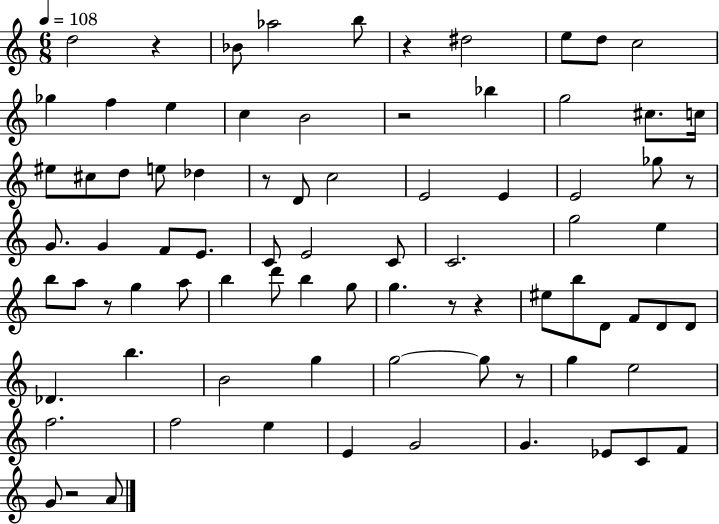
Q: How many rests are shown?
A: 10